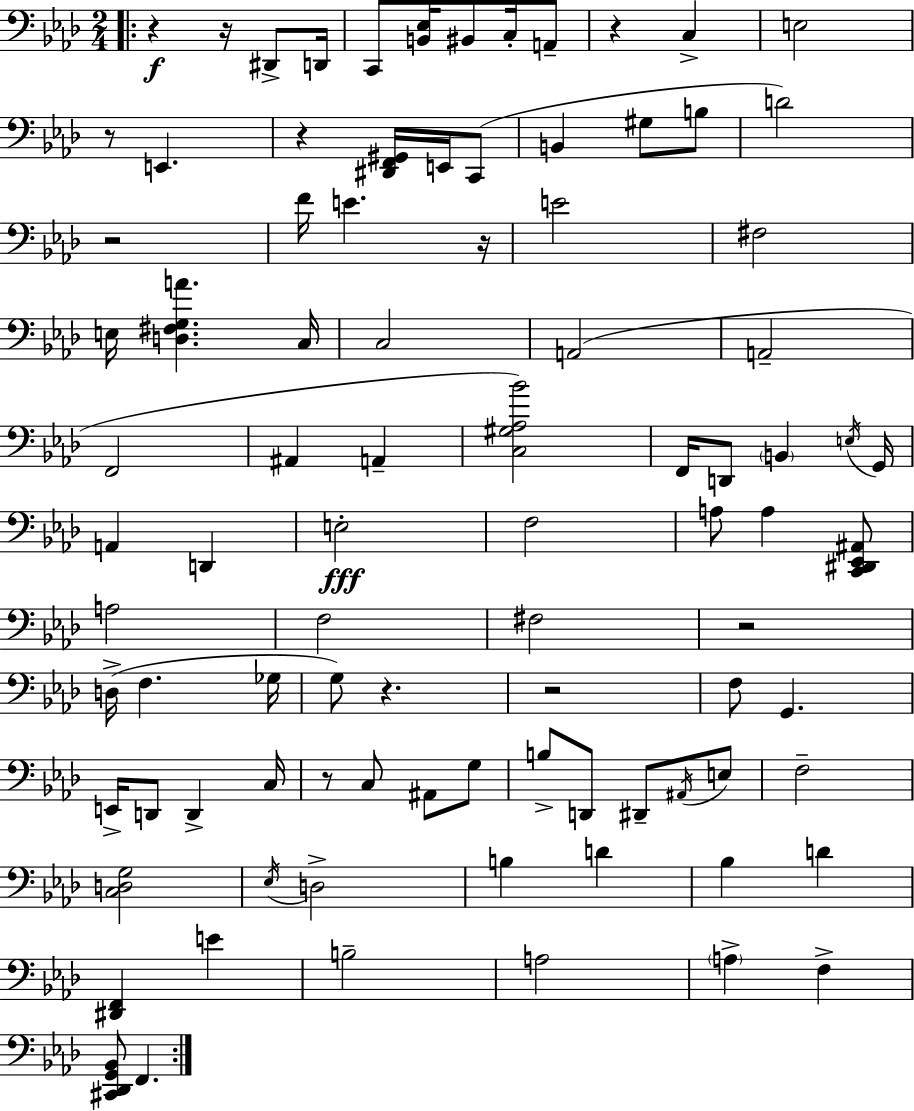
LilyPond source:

{
  \clef bass
  \numericTimeSignature
  \time 2/4
  \key f \minor
  \repeat volta 2 { \bar ".|:" r4\f r16 dis,8-> d,16 | c,8 <b, ees>16 bis,8 c16-. a,8-- | r4 c4-> | e2 | \break r8 e,4. | r4 <dis, f, gis,>16 e,16 c,8( | b,4 gis8 b8 | d'2) | \break r2 | f'16 e'4. r16 | e'2 | fis2 | \break e16 <d fis g a'>4. c16 | c2 | a,2( | a,2-- | \break f,2 | ais,4 a,4-- | <c gis aes bes'>2) | f,16 d,8 \parenthesize b,4 \acciaccatura { e16 } g,16 | \break a,4 d,4 | e2-.\fff | f2 | a8 a4 <c, dis, ees, ais,>8 | \break a2 | f2 | fis2 | r2 | \break d16->( f4. ges16 | g8) r4. | r2 | f8 g,4. | \break e,16-> d,8 d,4-> c16 | r8 c8 ais,8 g8 | b8-> d,8 dis,8-- \acciaccatura { ais,16 } e8 | f2-- | \break <c d g>2 | \acciaccatura { ees16 } d2-> | b4 d'4 | bes4 d'4 | \break <dis, f,>4 e'4 | b2-- | a2 | \parenthesize a4-> f4-> | \break <cis, des, g, bes,>8 f,4. | }
}